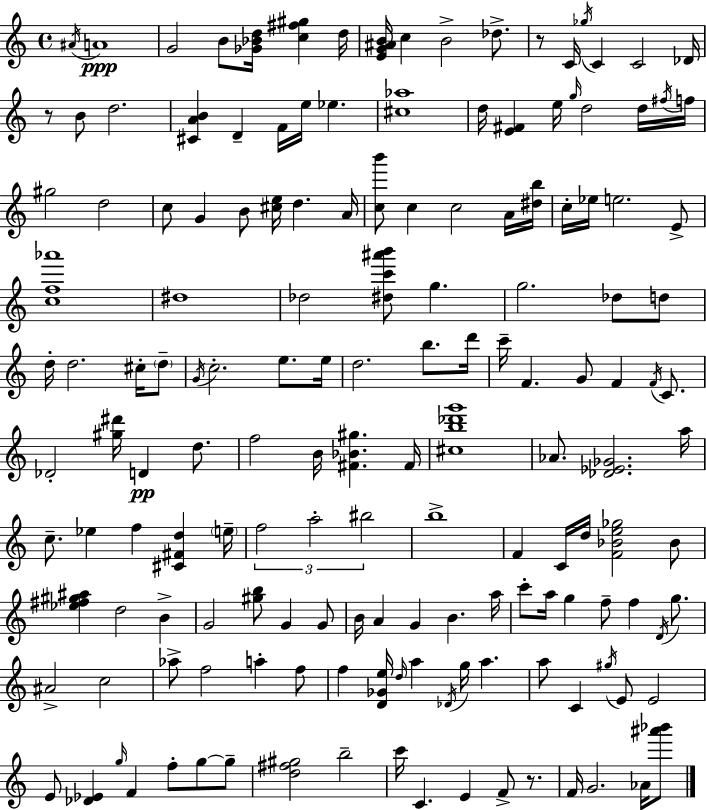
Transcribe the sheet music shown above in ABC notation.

X:1
T:
M:C
L:1/8
K:Am
{/^A/2} !ppp!=A8 | G4 B [_G_Bd]/2 [c^f^g]2 d/2 | [EG^AB]/2 c2 !accent!B4 !accent!_d3/2 | z C/2 {/_g/2} C2 C4 _D/2 |
z B d6 | [^CAB]2 !tenuto!D2 F/2 e/2 _e3 | [^c_a]8 | d/2 [E^F]2 e/2 {g/2} d4 d/2 {/^f/2} =f/2 |
^g4 d4 | c G2 B [^ce]/2 d3 A/2 | [cb'] c2 c4 A/2 [^db]/2 | .c/2 _e/2 =e6 !accent!=E |
[cf_a']8 | ^d8 | _d4 [^dc'^a'b'] g3 | g6 _d =d |
.d/2 d6 .^c/2 !tenuto!d | {/G/2} .c6 e3/2 e/2 | d6 b3/2 d'/2 | !tenuto!c'/2 F3 G F2 {/F/2} C3/2 |
._D4 [^g^d']/2 !pp!=D2 =d3/2 | f4 B/2 [^F_B^g]3 ^F/2 | [^cb_d'g']8 | _A3/2 [_D_E_G]6 =a/2 |
!tenuto!c3/2 _e2 f2 [^C^Fd]2 !tenuto!=e/2 | (3f4 .a4 ^b4 | !accent!b8 | F2 C/2 d/2 [F_Be_g]4 _B |
[_e^f^g^a]2 d4 !accent!B2 | G4 [^gb] =G2 =G | B/2 A2 G2 B3 a/2 | .c' a/2 g2 !tenuto!f f2 {/D/2} g3/2 |
!accent!^A4 c4 | !accent!_a f4 .=a2 f | f2 [D_Ge]/2 {d/2} a2 {/_D/2} =g/2 a3 | a C2 {/^g/2} E E4 |
E [_D_E]2 {g/2} F2 .f g- !tenuto!g | [d^f^g]4 !tenuto!b4 | c'/2 C3 E2 !accent!F z3/2 | F/2 G6 _A/2 [^a'_b'] |]